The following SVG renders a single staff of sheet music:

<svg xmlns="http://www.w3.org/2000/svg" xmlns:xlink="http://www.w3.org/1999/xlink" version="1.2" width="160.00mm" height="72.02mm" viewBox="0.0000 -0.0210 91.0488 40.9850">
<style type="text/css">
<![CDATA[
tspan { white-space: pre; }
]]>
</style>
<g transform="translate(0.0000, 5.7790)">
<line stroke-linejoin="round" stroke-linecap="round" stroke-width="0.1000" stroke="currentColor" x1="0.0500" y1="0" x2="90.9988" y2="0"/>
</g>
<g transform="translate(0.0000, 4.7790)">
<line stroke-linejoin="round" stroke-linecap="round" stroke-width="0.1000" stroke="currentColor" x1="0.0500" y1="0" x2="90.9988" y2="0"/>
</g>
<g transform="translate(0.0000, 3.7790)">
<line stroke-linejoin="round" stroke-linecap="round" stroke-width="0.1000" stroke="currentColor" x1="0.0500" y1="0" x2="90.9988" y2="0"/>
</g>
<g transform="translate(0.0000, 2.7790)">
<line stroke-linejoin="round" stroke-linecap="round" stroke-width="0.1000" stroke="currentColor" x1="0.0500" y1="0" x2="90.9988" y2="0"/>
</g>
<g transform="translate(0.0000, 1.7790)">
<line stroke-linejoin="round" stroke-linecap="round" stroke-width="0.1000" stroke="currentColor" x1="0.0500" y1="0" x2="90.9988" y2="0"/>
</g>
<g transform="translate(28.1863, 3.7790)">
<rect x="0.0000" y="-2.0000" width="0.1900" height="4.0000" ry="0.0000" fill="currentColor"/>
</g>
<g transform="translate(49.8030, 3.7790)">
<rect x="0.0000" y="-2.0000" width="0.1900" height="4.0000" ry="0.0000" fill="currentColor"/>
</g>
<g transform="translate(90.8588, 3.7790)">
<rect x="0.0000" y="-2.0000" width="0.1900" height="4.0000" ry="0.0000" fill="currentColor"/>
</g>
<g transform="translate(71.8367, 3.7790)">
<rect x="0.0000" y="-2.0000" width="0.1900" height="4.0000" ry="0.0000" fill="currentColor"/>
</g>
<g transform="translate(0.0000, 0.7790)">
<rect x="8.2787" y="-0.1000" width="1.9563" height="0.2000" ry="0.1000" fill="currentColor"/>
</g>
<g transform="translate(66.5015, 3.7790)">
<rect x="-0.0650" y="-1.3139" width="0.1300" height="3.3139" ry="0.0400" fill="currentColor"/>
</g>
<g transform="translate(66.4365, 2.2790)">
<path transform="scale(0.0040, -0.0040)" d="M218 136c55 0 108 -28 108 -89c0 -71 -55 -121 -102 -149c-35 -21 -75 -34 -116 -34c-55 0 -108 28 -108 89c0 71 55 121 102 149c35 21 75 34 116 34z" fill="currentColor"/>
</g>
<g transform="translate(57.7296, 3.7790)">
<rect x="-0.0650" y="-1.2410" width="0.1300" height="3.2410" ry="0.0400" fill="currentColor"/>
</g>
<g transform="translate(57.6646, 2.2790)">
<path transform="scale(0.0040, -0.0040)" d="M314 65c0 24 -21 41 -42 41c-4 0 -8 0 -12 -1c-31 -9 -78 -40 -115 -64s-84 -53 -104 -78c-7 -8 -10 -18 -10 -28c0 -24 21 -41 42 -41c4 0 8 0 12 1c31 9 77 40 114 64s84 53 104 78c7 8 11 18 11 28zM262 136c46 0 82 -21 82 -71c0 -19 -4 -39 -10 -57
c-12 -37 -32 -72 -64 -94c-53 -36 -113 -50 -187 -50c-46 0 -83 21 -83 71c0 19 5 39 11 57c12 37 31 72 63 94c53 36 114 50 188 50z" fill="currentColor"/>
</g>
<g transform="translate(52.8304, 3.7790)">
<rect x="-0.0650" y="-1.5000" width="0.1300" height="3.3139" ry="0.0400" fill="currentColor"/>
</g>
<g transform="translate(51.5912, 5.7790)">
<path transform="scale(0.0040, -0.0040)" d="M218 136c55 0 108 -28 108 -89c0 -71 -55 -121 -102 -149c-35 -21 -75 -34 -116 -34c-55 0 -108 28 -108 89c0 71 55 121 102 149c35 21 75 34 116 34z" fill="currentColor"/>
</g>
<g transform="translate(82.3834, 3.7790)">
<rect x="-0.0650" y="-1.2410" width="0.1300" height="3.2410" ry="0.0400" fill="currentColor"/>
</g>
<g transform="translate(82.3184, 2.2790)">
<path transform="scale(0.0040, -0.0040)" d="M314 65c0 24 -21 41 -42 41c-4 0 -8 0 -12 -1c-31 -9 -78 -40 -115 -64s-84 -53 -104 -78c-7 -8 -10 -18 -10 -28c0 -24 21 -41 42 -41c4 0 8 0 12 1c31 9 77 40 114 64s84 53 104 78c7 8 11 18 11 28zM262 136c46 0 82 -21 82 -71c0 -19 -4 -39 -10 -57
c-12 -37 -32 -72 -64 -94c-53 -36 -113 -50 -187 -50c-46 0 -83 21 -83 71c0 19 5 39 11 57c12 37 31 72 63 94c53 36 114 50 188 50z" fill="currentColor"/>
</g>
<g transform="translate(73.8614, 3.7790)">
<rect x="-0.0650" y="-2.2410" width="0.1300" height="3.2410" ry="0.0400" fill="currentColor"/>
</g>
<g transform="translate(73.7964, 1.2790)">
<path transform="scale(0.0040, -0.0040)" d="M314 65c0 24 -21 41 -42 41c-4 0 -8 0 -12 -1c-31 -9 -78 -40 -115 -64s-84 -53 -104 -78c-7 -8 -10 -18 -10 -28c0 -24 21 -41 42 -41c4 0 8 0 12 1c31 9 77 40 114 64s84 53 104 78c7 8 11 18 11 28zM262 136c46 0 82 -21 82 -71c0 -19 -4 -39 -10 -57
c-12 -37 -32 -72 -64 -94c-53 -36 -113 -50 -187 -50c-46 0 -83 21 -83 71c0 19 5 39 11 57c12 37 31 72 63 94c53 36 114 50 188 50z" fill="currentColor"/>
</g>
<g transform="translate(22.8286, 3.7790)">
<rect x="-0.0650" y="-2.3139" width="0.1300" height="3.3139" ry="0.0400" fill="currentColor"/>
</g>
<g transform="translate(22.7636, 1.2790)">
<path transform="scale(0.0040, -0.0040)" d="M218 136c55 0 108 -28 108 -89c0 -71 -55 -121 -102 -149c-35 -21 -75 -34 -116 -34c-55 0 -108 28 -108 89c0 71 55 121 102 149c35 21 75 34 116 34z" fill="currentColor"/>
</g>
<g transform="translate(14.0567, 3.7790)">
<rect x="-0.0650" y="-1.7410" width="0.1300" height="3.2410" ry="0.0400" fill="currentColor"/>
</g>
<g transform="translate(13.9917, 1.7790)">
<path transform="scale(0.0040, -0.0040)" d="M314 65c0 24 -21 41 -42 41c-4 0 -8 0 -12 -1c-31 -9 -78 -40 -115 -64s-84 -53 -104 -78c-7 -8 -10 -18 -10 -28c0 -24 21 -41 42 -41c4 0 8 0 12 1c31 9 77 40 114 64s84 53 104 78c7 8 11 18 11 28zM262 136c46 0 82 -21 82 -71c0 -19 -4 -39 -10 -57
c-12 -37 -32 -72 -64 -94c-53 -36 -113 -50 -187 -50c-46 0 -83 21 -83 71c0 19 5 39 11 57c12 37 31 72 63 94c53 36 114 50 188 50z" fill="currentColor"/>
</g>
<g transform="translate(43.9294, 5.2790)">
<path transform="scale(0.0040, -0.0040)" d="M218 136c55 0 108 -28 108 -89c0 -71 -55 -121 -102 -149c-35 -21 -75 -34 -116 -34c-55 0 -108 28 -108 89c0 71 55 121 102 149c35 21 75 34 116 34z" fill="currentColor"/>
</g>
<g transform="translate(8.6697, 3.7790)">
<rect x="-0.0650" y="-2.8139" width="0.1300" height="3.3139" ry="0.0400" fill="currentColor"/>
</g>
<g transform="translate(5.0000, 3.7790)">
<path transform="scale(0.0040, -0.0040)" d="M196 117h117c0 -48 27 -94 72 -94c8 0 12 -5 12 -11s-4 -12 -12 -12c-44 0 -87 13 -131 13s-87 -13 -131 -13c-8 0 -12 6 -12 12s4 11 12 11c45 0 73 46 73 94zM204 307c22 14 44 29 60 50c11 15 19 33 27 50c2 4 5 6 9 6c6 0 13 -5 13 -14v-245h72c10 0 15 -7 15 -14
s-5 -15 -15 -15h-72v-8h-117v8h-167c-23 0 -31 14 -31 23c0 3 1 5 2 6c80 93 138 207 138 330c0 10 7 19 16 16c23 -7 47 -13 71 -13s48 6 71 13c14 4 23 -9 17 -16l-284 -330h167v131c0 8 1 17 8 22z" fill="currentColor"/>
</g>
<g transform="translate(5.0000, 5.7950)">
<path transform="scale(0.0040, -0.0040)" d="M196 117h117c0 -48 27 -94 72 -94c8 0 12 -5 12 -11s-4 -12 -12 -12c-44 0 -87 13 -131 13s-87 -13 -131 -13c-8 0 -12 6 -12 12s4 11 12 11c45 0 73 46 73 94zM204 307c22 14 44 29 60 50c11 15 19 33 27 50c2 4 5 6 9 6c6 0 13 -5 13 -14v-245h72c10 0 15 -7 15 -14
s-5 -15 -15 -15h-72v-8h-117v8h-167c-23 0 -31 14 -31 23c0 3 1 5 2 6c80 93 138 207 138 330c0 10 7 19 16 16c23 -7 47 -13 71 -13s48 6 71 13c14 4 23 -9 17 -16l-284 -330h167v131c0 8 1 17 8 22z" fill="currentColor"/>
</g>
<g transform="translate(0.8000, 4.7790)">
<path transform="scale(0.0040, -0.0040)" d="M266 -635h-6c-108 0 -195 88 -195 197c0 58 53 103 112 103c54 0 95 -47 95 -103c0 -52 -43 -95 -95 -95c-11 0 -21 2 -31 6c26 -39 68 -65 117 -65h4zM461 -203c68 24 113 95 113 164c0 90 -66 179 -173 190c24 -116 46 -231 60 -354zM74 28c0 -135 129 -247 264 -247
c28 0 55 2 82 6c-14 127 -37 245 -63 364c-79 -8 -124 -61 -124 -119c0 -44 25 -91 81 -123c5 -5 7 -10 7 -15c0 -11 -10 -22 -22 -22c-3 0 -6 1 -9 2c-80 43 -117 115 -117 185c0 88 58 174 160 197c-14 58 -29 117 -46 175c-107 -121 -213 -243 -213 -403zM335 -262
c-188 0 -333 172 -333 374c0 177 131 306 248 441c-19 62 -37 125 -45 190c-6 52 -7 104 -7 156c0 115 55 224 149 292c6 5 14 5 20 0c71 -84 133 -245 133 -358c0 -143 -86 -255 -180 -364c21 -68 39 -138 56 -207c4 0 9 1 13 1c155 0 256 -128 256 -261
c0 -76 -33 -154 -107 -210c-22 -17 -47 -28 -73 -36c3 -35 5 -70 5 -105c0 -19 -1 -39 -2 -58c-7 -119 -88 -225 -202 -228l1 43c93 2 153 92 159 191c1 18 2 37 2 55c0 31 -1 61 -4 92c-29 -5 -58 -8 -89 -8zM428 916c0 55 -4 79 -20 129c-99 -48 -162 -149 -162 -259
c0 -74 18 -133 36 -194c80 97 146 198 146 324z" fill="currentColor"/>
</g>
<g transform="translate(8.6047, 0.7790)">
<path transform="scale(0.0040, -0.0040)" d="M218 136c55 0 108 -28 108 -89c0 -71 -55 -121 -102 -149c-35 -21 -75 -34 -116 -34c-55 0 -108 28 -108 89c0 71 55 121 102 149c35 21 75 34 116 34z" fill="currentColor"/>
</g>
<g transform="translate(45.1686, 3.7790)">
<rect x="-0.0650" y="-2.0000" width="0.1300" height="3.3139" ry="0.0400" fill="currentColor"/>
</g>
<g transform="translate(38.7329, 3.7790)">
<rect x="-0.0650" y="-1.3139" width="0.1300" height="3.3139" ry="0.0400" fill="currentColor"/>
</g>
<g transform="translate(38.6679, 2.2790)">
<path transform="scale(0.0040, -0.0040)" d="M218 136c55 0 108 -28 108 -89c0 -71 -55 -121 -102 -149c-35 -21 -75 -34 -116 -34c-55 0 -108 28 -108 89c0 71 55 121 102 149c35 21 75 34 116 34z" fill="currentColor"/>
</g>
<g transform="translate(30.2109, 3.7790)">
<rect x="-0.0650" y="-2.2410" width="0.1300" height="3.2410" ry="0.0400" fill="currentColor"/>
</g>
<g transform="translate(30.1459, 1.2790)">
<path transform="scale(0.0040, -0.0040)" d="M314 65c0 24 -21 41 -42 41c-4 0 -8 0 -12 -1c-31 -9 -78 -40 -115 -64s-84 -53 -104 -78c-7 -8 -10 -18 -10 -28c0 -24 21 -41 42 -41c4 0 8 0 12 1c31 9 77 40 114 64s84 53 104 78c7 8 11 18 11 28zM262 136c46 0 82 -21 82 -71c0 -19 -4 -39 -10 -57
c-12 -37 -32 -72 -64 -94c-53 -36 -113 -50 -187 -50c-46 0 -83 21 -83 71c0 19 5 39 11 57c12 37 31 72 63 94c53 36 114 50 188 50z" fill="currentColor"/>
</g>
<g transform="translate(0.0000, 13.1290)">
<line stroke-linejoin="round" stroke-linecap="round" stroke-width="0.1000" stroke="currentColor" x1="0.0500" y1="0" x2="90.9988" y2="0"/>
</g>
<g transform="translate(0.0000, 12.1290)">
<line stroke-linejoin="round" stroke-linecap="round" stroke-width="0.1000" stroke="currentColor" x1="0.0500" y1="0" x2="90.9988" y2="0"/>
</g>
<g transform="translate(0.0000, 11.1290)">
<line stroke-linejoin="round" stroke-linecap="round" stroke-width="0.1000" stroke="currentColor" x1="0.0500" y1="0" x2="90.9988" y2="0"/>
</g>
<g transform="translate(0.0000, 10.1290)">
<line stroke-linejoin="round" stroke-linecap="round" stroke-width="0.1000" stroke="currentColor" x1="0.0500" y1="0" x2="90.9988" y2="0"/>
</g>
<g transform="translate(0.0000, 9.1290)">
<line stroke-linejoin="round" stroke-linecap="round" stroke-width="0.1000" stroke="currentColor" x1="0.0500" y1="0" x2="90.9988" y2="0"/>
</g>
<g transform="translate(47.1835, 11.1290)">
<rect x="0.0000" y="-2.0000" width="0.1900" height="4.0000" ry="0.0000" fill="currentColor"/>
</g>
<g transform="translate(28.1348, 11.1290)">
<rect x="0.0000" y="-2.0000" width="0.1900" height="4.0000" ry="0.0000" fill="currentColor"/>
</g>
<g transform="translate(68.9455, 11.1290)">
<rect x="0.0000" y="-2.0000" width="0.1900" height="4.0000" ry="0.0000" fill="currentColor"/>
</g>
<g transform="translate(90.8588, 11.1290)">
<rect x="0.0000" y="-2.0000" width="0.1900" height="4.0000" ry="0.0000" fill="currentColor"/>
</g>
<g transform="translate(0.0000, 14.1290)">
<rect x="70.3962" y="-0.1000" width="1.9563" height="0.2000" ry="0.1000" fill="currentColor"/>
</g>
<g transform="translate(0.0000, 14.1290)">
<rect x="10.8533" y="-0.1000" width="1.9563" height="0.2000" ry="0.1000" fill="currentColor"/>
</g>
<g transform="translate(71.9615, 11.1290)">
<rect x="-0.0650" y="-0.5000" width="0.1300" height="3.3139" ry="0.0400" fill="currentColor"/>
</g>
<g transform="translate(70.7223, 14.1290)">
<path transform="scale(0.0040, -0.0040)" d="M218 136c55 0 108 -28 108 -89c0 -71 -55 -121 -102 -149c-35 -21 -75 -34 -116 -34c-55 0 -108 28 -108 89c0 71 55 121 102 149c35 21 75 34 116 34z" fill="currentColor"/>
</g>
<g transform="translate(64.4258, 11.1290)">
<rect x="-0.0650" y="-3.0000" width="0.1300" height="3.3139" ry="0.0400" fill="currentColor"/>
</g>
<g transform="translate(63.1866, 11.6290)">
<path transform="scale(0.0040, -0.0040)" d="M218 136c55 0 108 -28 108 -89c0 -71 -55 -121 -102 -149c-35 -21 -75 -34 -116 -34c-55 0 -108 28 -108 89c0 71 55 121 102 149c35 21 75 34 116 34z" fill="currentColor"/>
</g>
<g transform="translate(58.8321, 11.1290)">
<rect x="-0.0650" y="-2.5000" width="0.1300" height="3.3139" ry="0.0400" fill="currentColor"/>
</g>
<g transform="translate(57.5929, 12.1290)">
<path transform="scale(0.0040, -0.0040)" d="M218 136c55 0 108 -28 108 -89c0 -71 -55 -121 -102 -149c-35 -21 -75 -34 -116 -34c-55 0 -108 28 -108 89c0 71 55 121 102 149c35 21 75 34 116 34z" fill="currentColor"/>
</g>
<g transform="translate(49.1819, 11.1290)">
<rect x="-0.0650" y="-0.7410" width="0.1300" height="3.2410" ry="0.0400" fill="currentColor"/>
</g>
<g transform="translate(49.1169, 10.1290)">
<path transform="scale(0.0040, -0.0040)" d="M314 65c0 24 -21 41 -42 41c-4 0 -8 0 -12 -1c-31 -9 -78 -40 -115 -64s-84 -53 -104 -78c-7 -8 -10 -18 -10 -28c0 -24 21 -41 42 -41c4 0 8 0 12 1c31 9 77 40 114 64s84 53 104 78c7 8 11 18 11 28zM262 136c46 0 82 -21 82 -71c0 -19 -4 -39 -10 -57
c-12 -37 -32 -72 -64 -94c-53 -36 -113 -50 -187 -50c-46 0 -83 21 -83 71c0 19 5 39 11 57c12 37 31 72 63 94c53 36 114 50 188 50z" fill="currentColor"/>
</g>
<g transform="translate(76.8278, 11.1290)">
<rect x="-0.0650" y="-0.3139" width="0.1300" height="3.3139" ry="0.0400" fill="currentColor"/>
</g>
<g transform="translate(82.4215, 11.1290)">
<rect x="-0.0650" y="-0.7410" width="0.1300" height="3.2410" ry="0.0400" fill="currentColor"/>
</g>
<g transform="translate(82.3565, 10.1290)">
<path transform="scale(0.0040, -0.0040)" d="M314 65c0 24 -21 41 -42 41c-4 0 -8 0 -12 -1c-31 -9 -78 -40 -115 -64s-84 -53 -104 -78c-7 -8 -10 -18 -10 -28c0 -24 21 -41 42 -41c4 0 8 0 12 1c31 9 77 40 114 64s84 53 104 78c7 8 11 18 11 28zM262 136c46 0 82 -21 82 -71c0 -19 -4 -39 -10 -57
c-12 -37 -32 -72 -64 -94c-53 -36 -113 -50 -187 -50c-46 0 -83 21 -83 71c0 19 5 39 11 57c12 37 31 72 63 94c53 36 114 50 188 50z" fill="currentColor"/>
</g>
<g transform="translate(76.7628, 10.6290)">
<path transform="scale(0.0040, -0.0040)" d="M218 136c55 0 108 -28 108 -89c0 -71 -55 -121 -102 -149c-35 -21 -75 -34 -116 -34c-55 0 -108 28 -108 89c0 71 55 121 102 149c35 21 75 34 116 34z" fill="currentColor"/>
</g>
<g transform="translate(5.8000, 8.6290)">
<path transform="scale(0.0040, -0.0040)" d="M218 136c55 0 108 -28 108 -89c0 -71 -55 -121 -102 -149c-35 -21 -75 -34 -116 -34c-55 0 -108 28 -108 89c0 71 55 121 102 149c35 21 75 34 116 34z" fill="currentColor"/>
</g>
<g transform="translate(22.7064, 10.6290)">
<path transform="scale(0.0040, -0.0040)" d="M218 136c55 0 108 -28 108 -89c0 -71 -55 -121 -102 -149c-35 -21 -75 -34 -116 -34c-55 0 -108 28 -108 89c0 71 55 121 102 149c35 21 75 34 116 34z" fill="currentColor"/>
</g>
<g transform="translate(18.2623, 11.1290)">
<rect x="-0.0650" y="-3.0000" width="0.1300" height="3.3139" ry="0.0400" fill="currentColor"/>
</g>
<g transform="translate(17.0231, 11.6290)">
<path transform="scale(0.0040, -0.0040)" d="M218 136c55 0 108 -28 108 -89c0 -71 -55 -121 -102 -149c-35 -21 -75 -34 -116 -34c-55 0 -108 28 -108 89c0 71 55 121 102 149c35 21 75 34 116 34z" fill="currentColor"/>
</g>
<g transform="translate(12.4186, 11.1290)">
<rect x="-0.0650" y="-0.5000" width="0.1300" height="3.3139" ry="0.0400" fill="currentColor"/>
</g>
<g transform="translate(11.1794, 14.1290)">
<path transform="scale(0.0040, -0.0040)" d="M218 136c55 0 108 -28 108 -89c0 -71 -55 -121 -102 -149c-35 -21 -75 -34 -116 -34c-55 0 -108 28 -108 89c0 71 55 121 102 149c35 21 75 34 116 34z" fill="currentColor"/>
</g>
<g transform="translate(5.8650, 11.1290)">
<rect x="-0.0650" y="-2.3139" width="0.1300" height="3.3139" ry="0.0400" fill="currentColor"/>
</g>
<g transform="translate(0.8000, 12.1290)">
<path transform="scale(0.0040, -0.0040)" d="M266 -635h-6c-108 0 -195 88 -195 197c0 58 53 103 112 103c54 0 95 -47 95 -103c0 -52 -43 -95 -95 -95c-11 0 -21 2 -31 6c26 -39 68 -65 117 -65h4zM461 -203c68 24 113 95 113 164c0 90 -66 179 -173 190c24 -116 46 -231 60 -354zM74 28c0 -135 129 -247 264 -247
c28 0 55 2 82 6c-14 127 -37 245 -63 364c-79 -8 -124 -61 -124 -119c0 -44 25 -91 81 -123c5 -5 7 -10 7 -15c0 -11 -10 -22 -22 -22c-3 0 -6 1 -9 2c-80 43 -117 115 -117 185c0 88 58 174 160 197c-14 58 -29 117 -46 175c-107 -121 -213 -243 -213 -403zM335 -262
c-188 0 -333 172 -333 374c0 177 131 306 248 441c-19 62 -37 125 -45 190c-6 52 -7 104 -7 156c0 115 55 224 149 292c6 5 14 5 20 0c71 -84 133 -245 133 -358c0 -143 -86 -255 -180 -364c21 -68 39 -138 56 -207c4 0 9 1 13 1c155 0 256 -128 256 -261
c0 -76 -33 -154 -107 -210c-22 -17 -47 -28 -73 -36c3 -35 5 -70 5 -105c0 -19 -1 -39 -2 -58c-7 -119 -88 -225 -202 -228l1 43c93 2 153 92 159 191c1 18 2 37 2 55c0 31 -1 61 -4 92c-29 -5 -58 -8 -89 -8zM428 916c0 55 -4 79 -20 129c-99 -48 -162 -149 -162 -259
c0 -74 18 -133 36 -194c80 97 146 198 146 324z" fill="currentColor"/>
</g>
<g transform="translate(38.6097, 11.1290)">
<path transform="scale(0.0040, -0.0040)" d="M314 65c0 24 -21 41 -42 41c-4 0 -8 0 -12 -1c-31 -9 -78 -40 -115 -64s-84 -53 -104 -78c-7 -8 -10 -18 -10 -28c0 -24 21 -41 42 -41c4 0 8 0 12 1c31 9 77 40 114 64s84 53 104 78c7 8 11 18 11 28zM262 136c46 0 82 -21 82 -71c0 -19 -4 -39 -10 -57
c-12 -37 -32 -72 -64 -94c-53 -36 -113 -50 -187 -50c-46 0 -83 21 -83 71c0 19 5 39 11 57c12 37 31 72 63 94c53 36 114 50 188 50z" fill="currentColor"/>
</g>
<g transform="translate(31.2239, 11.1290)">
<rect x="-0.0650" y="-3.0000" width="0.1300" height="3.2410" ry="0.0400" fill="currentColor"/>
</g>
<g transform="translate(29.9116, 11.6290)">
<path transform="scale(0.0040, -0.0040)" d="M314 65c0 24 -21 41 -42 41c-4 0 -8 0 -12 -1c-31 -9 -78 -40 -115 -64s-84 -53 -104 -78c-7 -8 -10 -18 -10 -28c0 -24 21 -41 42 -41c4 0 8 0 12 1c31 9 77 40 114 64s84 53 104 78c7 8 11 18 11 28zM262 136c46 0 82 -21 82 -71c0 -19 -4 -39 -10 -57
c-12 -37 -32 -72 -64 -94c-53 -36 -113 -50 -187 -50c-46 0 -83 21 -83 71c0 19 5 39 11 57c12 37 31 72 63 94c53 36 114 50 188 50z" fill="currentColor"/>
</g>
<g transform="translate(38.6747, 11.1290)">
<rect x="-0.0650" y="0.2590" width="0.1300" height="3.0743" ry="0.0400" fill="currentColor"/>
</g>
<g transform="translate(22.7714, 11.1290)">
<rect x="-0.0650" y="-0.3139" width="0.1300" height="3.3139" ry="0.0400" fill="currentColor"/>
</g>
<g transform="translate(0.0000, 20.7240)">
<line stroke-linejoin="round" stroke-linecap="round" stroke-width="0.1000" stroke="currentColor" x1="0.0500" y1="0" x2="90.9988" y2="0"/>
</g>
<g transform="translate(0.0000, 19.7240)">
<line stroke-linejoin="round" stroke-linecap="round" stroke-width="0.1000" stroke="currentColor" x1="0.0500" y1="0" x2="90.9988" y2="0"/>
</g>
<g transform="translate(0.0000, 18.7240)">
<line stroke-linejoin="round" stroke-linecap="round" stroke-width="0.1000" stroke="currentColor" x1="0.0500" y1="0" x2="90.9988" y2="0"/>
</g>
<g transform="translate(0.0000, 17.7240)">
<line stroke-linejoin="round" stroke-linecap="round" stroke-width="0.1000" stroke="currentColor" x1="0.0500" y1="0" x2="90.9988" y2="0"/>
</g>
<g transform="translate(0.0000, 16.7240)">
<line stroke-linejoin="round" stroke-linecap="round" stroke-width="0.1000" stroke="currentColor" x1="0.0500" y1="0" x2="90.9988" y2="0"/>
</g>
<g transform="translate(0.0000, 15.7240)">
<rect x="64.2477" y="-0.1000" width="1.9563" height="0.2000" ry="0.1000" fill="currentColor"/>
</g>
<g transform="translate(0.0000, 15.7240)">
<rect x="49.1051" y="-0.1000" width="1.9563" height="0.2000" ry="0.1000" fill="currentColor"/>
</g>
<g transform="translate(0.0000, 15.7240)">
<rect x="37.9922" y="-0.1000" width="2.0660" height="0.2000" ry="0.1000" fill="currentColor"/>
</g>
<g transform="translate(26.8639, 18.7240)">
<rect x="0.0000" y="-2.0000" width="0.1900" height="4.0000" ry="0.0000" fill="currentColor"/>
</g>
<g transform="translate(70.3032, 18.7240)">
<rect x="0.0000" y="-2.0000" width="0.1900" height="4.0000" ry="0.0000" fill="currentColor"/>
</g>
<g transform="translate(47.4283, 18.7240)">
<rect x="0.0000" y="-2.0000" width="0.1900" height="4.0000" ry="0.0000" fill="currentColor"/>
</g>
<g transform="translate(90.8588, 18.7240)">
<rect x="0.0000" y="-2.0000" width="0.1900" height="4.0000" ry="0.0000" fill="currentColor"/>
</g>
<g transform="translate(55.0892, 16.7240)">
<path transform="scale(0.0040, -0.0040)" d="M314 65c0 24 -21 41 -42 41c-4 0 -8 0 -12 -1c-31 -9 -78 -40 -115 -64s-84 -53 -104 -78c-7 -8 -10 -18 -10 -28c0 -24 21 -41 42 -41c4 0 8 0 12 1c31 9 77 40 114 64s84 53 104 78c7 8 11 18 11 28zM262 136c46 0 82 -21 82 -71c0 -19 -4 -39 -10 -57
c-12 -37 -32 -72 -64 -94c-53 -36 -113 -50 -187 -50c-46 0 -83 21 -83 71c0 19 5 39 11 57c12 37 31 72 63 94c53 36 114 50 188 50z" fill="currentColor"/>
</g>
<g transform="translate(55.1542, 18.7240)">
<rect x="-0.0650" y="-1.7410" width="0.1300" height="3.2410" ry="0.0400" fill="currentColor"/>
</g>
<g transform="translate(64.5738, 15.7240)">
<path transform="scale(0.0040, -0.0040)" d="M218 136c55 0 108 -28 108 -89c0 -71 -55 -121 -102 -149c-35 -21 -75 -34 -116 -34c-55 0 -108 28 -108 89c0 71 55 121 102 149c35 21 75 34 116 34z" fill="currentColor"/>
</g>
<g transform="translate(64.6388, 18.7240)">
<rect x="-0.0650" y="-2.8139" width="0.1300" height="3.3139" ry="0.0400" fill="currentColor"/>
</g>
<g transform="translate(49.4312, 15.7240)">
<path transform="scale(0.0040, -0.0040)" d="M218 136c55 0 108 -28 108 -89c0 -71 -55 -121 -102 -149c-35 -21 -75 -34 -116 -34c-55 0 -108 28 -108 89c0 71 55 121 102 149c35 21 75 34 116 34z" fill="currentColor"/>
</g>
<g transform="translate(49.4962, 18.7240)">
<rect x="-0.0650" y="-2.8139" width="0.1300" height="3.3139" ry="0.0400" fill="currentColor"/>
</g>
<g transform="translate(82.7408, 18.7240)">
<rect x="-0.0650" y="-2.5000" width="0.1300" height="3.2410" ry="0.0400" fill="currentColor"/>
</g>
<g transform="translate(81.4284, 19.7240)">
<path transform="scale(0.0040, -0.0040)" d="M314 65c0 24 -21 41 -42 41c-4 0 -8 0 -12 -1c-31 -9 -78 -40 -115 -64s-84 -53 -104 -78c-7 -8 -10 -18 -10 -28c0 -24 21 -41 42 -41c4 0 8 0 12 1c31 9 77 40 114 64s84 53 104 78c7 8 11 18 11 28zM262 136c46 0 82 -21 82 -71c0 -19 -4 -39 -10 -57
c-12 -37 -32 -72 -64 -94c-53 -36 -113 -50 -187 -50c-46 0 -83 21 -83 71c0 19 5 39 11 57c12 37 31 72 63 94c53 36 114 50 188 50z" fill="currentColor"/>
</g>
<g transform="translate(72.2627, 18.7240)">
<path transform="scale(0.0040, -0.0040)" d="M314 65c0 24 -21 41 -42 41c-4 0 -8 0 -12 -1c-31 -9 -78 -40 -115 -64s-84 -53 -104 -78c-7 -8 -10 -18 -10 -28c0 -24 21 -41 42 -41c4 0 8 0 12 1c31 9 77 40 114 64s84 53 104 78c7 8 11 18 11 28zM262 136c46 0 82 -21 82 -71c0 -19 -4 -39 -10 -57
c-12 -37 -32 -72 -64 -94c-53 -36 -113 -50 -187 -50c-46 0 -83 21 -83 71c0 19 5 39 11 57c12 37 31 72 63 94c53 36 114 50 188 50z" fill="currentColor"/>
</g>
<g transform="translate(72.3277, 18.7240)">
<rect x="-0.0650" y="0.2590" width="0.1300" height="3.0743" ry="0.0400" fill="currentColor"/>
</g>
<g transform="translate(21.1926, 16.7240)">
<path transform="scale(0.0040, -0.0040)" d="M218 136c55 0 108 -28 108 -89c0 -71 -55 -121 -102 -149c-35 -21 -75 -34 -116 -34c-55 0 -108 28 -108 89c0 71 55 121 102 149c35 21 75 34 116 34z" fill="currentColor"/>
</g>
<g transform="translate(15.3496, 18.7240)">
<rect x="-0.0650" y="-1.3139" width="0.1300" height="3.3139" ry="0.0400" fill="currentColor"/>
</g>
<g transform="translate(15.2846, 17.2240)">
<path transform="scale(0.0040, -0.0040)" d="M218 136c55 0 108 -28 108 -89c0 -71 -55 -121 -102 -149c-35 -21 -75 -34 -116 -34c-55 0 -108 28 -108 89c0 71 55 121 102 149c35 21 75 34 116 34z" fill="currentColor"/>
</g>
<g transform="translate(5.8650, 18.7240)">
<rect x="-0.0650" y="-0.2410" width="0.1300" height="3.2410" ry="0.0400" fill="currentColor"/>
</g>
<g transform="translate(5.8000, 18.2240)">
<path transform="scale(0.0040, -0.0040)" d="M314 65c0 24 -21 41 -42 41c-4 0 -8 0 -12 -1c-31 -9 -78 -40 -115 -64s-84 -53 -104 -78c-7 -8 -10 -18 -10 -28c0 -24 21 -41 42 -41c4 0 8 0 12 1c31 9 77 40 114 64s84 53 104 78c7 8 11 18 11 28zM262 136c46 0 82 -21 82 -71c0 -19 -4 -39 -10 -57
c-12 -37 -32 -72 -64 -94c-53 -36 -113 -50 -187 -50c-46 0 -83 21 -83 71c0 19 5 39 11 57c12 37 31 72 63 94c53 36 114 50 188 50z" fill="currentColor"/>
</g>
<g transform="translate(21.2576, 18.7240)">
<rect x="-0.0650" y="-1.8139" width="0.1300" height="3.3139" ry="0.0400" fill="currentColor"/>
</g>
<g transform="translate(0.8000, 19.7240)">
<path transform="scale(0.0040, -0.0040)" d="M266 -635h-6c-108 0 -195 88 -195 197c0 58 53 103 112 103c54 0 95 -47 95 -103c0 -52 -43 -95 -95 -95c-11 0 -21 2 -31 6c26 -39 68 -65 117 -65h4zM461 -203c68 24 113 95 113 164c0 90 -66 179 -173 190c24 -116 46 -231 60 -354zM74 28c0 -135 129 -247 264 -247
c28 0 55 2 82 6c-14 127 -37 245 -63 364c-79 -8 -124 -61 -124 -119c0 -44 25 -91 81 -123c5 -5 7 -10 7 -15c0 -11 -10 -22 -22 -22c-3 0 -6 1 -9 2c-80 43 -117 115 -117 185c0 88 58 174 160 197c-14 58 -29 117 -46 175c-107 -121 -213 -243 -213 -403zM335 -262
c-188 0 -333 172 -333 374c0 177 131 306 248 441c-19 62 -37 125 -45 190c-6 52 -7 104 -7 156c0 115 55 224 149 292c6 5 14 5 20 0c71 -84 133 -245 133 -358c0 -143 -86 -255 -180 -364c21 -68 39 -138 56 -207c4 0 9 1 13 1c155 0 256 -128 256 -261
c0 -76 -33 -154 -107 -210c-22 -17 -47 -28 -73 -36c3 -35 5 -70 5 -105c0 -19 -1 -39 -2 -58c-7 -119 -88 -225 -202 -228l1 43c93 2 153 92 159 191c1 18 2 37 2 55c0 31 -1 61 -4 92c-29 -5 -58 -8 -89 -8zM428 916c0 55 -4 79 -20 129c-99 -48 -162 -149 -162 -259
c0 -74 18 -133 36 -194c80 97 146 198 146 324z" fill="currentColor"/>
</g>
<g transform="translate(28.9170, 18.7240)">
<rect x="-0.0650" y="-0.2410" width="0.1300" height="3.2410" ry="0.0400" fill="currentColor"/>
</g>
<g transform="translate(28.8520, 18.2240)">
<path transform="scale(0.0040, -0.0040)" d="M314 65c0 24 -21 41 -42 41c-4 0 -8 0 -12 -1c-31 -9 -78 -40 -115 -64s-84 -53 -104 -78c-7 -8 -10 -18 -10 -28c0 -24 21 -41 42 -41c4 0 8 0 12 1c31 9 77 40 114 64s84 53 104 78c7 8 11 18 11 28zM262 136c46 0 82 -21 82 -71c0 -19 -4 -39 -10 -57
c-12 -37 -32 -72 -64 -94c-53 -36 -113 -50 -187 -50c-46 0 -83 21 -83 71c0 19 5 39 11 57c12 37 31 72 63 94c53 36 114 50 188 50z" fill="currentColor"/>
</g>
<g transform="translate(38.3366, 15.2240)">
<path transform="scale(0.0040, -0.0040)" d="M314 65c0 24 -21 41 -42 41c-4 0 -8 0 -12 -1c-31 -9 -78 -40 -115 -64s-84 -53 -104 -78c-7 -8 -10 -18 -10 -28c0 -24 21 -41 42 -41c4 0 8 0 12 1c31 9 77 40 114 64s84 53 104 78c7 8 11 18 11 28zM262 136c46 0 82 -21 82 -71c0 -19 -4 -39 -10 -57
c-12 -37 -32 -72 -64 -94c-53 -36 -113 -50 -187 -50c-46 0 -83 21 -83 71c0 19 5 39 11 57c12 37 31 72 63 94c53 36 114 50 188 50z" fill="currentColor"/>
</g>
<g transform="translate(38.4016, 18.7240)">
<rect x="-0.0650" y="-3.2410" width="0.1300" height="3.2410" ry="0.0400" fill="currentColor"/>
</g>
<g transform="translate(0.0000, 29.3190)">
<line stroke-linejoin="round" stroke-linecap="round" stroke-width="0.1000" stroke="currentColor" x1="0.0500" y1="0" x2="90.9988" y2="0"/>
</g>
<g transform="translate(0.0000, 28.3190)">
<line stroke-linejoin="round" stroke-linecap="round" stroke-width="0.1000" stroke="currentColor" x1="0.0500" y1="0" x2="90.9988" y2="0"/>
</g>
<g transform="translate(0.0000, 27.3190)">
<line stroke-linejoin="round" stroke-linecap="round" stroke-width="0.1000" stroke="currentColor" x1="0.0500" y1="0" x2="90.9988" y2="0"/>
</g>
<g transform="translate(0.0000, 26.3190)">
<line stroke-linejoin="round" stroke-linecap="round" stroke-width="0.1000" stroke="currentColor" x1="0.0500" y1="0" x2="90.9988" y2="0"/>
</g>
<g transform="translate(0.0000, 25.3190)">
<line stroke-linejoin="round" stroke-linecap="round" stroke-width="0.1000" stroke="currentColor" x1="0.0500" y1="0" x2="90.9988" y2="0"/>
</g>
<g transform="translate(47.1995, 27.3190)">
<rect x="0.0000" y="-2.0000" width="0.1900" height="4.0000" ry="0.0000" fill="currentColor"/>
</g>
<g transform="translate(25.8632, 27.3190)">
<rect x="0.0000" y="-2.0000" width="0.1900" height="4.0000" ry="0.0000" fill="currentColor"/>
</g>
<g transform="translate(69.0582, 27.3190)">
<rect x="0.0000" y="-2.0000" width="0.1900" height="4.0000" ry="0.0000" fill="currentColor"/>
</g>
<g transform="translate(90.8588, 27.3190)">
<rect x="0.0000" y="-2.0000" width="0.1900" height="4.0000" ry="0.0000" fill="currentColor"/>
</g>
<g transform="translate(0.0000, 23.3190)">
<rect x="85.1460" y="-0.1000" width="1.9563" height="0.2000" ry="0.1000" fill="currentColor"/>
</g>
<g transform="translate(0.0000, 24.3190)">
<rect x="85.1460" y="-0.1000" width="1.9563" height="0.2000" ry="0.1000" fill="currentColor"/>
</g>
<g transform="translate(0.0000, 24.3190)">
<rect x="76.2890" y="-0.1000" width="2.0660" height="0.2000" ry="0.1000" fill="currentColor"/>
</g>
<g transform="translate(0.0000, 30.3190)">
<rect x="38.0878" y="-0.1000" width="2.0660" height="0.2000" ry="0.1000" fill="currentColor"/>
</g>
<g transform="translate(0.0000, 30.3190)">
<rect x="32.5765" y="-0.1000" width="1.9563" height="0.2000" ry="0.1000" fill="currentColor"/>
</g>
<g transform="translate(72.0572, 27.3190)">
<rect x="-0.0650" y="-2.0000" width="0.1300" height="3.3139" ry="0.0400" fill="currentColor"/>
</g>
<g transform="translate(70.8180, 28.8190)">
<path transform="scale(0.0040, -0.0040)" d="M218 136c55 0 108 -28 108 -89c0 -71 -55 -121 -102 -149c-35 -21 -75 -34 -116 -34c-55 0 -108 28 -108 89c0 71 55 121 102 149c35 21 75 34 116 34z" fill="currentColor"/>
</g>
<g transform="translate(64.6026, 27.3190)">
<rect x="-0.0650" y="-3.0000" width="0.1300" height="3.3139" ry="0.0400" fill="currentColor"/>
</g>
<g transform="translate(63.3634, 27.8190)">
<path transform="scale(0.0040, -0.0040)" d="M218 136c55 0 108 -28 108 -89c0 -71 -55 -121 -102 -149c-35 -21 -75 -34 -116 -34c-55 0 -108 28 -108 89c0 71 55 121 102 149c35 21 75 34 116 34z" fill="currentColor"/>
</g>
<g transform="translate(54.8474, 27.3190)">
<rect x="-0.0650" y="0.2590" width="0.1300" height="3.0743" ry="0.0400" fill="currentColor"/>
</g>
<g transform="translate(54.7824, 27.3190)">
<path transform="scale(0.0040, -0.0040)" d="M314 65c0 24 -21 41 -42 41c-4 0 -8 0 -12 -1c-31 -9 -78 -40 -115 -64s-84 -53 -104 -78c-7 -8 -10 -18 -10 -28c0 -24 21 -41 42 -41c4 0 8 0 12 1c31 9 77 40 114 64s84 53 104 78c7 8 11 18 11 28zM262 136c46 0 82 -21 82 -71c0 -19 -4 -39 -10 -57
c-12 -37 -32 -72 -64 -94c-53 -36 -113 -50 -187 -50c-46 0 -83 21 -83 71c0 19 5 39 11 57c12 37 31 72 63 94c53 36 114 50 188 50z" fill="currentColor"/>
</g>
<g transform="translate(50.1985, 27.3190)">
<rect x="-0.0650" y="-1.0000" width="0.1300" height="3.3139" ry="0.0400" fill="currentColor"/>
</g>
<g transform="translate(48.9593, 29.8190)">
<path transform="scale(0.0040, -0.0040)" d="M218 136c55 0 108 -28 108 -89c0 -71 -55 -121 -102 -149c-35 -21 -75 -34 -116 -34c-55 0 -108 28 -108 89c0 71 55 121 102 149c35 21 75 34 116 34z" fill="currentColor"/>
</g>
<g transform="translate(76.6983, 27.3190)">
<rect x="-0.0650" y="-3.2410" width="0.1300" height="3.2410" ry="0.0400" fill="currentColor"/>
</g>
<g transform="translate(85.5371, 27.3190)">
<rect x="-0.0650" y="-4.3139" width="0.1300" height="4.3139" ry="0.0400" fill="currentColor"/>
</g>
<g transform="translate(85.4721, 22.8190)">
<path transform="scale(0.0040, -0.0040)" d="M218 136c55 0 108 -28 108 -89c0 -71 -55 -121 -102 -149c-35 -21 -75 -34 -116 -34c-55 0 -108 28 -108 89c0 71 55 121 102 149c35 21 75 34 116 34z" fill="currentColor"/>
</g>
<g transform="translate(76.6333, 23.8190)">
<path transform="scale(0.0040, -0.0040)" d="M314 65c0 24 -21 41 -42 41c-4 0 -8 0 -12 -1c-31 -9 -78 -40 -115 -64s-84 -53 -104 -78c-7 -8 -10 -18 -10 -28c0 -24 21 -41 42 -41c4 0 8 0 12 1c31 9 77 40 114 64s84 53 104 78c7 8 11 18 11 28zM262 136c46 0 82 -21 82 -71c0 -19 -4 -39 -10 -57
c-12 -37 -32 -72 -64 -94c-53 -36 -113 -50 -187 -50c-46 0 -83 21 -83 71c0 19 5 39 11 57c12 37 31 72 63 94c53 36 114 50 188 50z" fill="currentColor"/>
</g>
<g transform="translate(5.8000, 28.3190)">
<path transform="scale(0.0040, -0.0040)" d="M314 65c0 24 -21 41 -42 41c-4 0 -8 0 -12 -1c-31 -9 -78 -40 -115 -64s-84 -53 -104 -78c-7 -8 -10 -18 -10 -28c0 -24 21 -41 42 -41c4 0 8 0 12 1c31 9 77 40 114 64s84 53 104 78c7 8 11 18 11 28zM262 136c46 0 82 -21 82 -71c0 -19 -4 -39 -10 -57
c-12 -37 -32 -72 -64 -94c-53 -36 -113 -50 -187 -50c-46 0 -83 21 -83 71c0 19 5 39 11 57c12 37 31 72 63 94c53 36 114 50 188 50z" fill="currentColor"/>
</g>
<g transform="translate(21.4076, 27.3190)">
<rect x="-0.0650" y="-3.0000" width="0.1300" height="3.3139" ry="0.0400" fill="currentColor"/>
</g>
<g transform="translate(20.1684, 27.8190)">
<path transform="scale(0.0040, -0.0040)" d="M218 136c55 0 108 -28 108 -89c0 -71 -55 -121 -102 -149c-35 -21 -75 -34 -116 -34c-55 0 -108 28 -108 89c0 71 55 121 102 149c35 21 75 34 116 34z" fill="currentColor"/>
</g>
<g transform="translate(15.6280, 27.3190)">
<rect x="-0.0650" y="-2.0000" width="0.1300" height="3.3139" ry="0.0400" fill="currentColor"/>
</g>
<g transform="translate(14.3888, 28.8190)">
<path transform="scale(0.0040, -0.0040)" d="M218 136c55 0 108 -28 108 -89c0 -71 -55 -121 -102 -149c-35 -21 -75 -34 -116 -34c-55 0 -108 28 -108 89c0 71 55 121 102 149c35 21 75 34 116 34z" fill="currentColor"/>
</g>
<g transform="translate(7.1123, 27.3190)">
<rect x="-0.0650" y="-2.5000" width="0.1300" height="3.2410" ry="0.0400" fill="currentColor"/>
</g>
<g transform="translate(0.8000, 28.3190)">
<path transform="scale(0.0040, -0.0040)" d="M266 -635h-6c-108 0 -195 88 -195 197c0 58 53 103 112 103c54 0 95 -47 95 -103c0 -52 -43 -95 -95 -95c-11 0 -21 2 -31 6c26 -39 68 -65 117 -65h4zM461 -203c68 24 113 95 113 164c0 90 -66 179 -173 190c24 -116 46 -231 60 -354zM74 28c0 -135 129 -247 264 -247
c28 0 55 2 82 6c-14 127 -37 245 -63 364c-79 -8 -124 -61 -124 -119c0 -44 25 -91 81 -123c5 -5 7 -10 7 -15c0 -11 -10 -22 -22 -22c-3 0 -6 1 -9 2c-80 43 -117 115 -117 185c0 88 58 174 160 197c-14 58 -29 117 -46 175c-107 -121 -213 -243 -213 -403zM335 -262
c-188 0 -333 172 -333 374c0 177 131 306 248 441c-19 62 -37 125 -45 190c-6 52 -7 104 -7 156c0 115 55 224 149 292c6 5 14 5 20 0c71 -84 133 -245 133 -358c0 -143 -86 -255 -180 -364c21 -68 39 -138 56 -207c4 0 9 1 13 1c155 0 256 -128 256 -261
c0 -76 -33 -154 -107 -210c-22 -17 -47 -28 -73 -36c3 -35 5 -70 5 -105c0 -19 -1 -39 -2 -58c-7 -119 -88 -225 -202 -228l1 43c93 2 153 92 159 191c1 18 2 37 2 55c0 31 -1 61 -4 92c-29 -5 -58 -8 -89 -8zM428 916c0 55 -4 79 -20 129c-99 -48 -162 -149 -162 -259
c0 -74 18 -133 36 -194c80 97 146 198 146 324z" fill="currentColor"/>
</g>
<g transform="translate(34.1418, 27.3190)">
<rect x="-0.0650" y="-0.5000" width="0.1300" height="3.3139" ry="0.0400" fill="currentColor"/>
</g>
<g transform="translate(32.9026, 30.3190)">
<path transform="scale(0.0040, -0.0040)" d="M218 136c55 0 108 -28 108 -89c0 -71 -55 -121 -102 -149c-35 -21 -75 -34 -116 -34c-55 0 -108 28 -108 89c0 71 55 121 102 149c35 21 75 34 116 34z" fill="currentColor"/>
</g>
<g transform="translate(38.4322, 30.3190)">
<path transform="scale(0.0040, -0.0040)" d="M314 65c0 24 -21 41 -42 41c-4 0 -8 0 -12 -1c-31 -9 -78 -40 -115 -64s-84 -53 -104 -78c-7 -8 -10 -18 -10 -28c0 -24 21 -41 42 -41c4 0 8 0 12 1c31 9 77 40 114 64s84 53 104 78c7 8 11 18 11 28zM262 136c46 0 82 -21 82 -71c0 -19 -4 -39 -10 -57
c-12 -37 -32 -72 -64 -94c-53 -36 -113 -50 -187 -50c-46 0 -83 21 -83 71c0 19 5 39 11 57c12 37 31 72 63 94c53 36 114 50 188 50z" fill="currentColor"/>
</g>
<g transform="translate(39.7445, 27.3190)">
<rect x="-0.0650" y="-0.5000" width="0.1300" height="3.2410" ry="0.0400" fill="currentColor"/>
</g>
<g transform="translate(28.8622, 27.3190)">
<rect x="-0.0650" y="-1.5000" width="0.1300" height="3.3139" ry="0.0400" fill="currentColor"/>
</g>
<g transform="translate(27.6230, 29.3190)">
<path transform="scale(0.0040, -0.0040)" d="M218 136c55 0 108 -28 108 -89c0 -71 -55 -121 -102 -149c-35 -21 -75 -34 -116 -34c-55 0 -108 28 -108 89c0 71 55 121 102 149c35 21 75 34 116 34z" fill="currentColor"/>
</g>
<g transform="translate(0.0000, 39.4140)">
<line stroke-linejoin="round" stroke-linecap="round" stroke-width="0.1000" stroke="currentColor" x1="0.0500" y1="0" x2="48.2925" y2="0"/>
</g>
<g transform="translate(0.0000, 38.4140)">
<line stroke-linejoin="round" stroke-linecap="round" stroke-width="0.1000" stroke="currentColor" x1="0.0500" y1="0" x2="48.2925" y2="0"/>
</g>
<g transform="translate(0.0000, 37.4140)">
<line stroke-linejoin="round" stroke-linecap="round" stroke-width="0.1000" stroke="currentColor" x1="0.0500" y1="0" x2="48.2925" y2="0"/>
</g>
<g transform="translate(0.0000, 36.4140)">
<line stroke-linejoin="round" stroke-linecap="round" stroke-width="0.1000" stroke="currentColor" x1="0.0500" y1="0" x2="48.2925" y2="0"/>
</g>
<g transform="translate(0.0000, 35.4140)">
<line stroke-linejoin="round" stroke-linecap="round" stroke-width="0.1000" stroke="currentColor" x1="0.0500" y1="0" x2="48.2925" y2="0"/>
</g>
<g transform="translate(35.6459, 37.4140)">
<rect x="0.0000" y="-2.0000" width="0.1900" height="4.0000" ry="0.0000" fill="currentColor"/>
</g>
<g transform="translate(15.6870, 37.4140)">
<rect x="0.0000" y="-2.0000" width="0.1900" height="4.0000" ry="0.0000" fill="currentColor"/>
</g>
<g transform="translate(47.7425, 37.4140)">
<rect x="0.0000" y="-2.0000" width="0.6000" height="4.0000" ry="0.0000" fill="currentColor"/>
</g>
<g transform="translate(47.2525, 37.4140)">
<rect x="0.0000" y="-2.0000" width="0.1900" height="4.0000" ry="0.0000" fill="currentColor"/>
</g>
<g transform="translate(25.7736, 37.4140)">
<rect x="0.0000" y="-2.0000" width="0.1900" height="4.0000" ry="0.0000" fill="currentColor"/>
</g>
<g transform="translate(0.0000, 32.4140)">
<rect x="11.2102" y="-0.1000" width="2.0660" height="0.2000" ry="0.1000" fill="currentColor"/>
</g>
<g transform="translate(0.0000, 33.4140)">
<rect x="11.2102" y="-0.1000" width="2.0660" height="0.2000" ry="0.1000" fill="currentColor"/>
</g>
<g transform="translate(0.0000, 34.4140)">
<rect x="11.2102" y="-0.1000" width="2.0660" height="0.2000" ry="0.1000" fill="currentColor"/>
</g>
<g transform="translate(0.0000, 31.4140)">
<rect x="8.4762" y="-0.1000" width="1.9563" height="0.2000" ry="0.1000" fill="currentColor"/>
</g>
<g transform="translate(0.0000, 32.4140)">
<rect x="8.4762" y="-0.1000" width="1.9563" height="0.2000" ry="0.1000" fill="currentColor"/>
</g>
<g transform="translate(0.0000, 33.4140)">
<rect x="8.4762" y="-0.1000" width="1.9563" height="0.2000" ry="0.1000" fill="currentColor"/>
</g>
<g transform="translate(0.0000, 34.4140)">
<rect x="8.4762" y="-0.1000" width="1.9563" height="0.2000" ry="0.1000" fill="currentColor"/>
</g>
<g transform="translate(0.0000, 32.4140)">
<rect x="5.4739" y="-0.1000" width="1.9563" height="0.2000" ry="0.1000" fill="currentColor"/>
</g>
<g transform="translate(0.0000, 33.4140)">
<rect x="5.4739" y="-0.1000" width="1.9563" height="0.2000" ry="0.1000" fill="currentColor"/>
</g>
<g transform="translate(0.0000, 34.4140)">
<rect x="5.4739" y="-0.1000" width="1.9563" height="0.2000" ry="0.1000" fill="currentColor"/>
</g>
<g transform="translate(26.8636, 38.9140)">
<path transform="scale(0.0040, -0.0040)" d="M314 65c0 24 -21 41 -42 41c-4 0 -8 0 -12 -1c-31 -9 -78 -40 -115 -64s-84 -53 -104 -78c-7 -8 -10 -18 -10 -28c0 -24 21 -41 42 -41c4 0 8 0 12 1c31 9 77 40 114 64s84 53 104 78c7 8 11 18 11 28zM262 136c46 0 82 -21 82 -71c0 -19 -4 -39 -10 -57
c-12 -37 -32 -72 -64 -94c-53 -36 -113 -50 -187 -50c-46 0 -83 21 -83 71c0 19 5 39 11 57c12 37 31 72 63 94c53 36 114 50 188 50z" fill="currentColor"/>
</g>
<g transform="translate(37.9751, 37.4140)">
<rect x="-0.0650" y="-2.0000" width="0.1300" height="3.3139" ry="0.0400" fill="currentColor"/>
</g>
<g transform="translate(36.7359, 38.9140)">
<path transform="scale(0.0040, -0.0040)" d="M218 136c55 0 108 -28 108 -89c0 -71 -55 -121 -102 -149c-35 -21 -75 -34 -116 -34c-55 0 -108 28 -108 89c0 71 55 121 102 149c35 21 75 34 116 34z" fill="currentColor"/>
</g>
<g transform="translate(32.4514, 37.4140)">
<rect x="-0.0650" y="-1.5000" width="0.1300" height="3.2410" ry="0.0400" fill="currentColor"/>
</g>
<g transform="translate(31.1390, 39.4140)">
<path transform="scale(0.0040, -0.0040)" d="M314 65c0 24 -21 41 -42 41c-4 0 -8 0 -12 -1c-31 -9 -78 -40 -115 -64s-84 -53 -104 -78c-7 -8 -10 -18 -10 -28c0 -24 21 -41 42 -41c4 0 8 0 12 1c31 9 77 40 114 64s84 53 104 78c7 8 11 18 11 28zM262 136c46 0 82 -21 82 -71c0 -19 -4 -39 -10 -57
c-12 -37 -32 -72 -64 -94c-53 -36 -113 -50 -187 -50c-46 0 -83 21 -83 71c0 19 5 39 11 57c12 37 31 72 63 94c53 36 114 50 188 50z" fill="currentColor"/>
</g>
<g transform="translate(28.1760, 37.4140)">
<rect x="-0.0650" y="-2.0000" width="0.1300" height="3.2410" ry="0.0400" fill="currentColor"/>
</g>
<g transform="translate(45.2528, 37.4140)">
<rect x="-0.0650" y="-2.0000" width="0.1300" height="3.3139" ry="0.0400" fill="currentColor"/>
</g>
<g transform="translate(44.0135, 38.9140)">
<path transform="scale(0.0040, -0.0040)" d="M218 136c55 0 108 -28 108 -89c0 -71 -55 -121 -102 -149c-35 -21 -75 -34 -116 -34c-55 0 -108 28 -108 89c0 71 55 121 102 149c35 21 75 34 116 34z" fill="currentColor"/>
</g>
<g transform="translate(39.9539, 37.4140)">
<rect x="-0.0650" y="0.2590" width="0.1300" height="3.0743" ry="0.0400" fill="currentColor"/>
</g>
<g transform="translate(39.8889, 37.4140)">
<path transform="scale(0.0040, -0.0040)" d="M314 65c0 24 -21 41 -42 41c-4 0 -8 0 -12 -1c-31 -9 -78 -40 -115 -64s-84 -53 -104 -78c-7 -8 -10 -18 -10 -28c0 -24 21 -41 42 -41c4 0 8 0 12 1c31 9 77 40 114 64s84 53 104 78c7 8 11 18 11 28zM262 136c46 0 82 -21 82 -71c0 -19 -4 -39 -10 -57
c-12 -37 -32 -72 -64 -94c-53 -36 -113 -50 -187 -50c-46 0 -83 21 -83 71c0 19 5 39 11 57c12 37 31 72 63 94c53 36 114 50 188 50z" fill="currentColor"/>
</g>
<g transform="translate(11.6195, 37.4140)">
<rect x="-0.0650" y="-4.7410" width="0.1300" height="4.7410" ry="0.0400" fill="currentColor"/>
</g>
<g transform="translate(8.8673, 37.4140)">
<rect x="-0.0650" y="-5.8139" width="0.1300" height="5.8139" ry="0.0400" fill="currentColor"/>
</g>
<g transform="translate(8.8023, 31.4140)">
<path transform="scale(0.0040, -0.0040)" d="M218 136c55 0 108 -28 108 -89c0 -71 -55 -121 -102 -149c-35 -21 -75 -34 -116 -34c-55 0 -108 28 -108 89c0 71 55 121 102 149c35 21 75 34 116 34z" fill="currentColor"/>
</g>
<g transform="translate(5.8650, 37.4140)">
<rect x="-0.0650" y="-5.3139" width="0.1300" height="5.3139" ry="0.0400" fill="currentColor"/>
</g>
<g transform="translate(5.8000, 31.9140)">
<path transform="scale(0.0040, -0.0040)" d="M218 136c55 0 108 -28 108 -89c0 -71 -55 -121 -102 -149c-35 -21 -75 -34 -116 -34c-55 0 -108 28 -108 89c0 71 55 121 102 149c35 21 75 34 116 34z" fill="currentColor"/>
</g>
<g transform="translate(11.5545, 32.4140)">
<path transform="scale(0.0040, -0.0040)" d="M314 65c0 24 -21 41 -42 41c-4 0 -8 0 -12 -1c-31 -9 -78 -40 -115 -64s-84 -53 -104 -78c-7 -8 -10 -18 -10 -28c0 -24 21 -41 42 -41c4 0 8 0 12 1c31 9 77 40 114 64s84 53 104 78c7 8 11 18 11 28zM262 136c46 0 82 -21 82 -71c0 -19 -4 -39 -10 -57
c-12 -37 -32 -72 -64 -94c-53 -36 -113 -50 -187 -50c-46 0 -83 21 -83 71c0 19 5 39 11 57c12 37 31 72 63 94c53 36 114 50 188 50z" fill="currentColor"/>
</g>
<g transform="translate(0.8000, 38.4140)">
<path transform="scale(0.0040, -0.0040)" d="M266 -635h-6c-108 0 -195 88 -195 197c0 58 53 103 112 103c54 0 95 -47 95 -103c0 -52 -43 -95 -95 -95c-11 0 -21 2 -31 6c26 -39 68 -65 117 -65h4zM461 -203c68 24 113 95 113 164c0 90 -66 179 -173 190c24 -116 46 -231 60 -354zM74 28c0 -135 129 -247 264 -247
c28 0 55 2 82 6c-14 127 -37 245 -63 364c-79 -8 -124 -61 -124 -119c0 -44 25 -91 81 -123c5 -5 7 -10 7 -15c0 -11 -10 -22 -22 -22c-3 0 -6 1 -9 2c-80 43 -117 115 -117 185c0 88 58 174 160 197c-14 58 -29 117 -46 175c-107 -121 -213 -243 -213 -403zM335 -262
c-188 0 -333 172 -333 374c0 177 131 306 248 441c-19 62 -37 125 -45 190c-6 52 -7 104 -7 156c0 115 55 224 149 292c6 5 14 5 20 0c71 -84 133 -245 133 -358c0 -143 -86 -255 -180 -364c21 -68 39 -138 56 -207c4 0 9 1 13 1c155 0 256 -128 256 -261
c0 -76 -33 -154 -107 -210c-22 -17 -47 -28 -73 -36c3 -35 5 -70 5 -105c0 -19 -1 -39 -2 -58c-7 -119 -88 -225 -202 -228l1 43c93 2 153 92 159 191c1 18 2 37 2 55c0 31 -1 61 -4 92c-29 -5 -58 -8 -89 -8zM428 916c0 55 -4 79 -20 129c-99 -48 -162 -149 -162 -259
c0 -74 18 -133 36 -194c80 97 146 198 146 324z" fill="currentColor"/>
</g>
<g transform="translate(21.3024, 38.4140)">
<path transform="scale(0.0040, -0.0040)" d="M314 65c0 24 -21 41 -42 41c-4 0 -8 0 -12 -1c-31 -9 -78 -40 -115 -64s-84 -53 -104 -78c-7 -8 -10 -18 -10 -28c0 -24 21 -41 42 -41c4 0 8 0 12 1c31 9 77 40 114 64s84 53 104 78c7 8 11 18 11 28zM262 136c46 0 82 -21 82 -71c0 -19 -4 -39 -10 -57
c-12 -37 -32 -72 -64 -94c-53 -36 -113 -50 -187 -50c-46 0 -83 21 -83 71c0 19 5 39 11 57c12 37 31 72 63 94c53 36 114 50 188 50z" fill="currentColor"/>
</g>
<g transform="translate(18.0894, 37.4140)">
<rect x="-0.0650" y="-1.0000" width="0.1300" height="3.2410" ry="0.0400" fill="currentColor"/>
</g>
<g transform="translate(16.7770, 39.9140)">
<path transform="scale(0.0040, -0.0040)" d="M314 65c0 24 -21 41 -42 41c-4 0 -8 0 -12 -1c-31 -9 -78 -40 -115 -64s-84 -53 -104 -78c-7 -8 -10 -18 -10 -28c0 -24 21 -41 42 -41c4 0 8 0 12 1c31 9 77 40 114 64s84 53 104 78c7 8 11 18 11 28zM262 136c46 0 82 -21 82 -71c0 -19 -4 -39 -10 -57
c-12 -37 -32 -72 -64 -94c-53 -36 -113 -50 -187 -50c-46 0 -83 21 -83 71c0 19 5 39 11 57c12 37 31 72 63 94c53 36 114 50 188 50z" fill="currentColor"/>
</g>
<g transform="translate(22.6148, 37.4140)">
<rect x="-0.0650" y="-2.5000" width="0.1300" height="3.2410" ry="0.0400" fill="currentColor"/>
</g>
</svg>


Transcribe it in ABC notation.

X:1
T:
M:4/4
L:1/8
K:C
a2 f4 g2 | g4 e2 F2 | E2 e4 e2 | g4 e4 |
g2 C2 A2 c2 | A4 B4 | d4 G2 A2 | C2 c2 d4 |
c4 e2 f2 | c4 b4 | a2 f4 a2 | B4 G4 |
G4 F2 A2 | E2 C2 C4 | D2 B4 A2 | F2 b4 d'2 |
f'2 g'2 e'4 | D4 G4 | F4 E4 | F2 B4 F2 |]